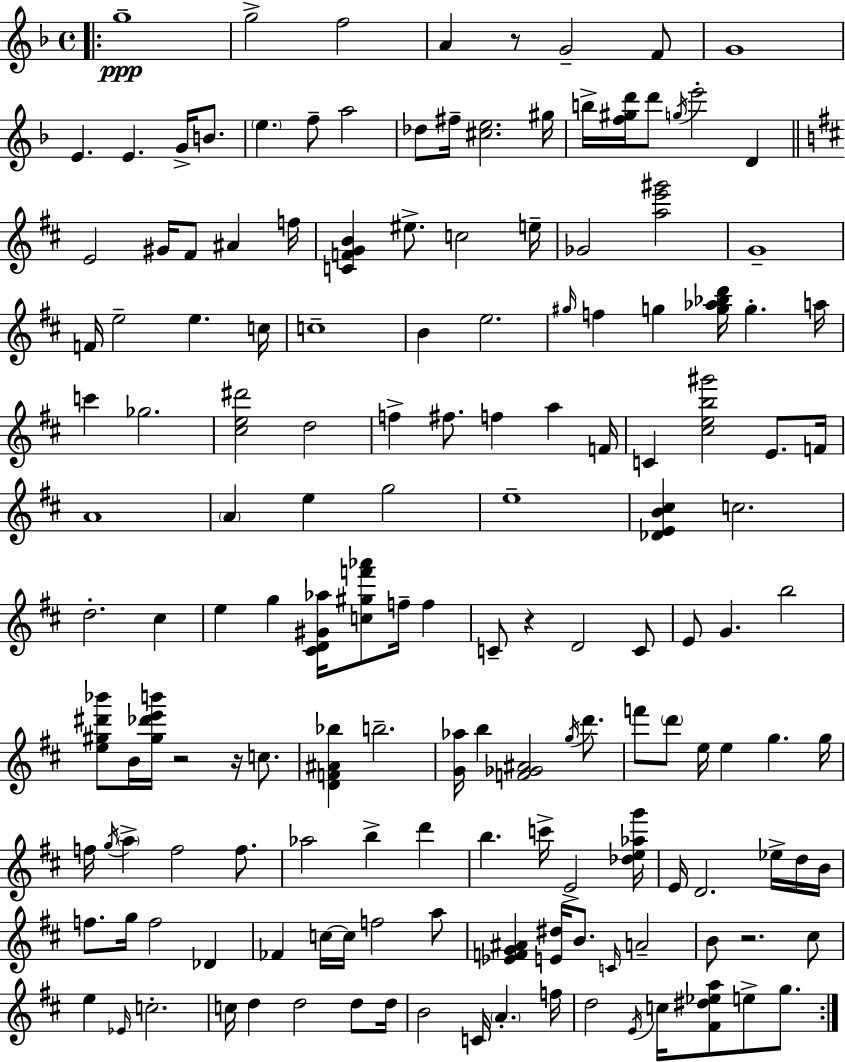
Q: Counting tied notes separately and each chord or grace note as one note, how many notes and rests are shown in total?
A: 156